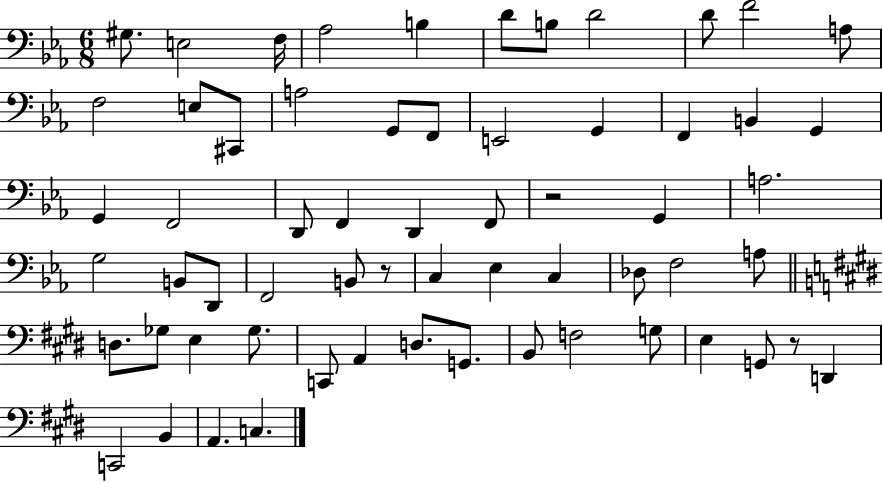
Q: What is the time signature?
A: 6/8